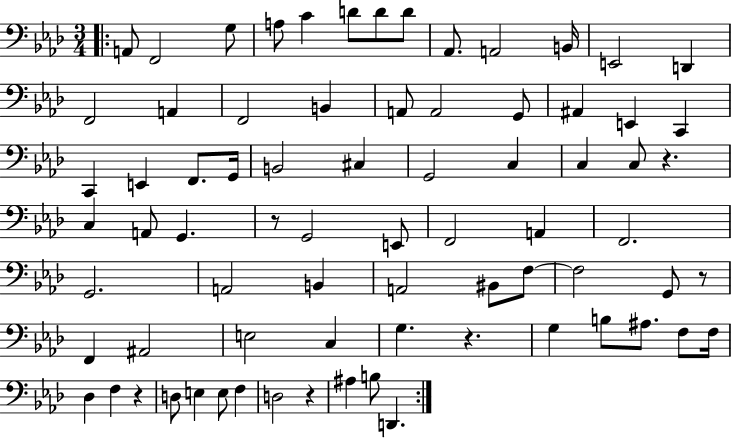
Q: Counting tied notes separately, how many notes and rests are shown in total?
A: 75